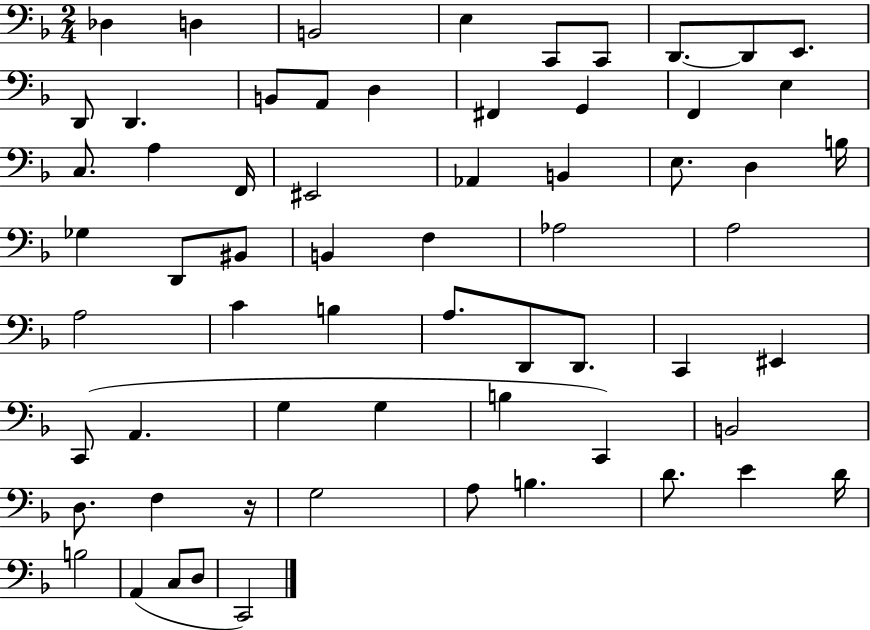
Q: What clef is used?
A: bass